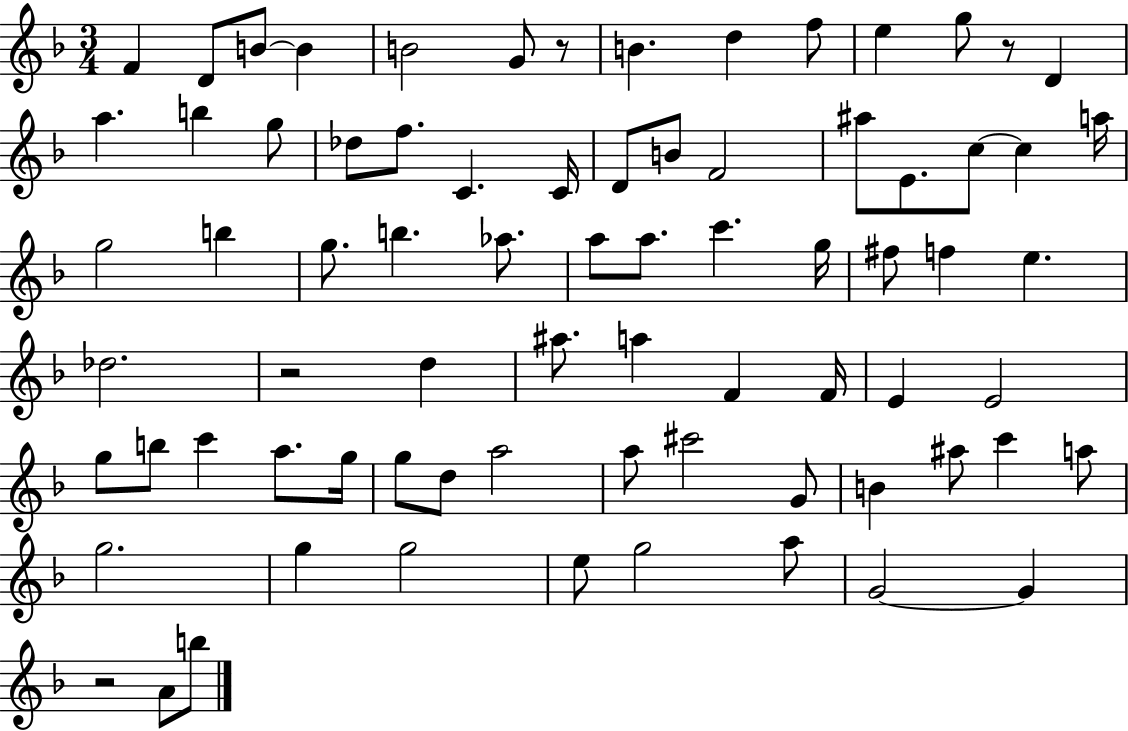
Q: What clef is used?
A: treble